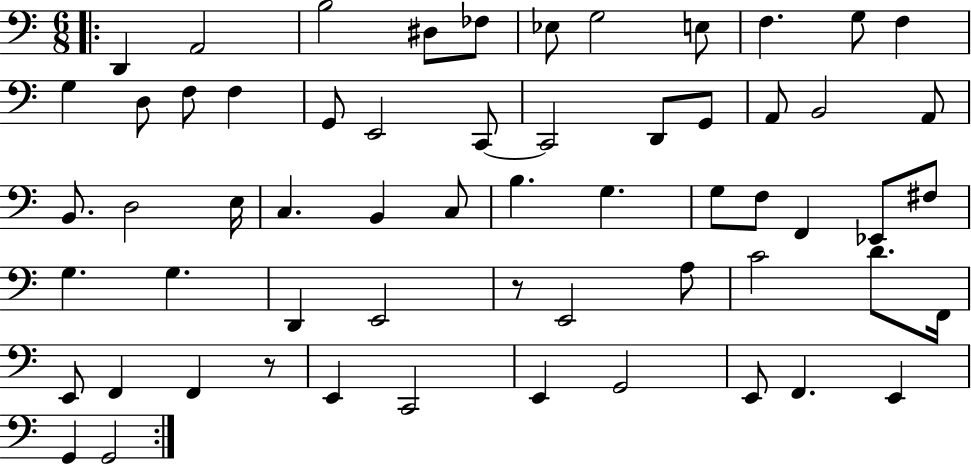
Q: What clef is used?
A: bass